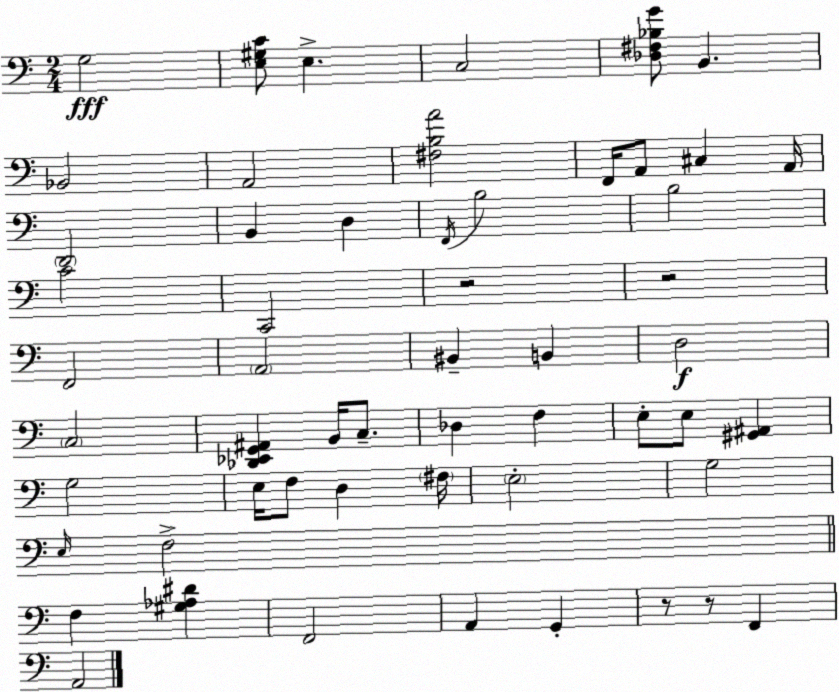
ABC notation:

X:1
T:
M:2/4
L:1/8
K:C clef=bass
!fff!G,4 | [E,^G,C] !accent!E,3 | C,4 | [_D,^F,_B,G] =B,,3 |
_B,,4 | A,,4 | [^F,B,A]4 | F,,/2 A,, ^C,2 A,,/2 |
D,,4 | B,,2 D,2 | {/F,,/2} B,4 | B,4 |
C4 | C,,4 | z4 | z4 |
F,,4 | A,,4 | !tenuto!^B,,2 =B,,2 | !f!D,4 |
C,4 | [_D,,_E,,G,,^A,,]2 B,,/2 !tenuto!C,3/2 | _D,2 F,2 | .E, E, [^G,,^A,,]2 |
G,4 | E,/2 F, D,2 ^F,/2 | .E,4 | G,4 |
{E,/2} !accent!F,4 ||
K:Am clef=bass
F,2 [^G,_A,^D]2 | F,,4 | A,,2 .G,,2 | z z F,,2 |
A,,4 |]